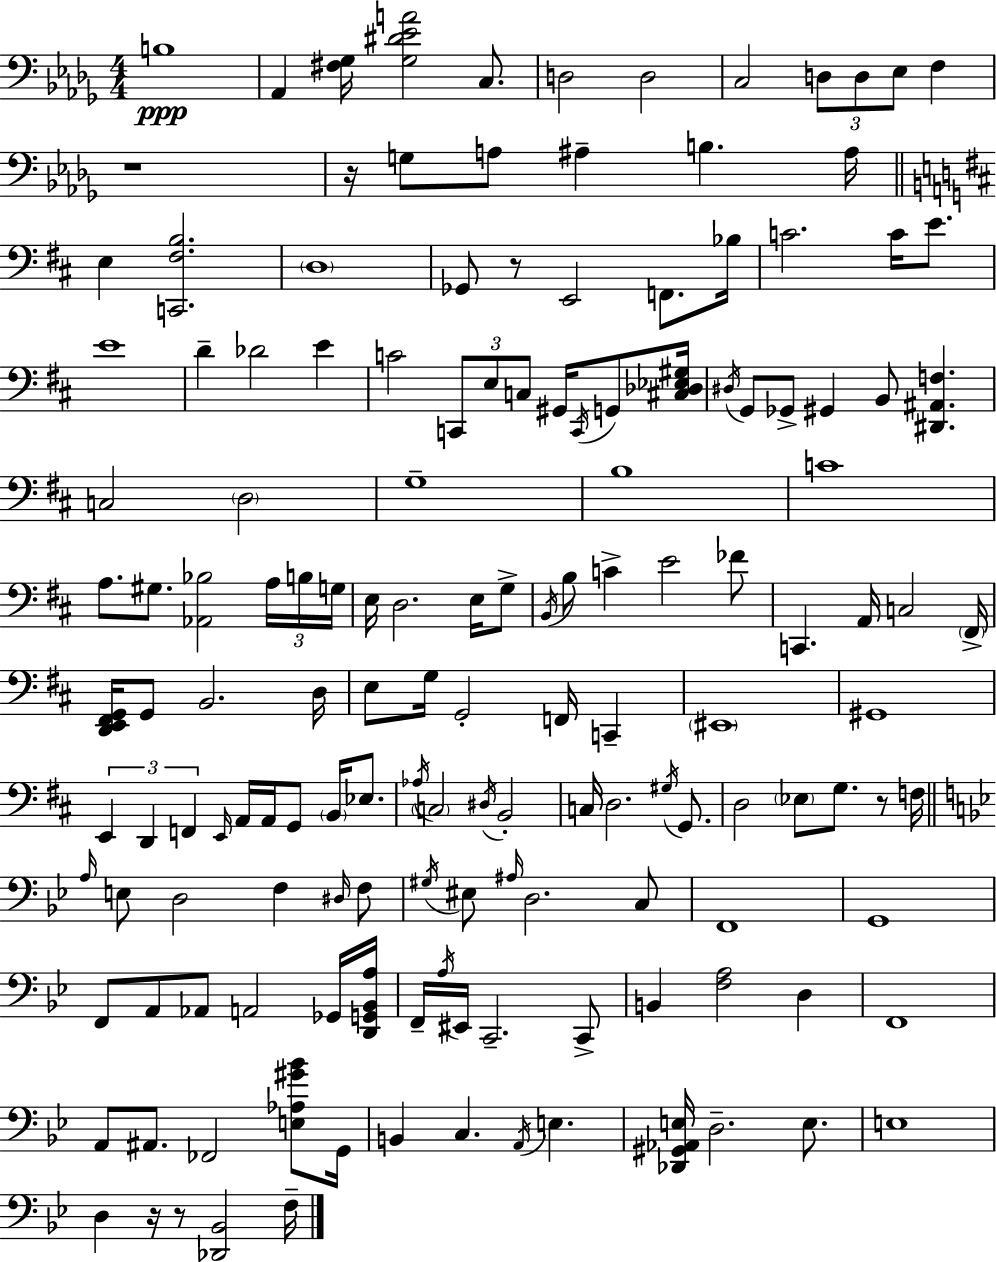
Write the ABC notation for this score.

X:1
T:
M:4/4
L:1/8
K:Bbm clef=bass
!ppp!=B,8 | A,,2 [^F,G,]/2 [G,^DE=A]4 C,3/2 | =D,4 =D,4 | C,4 (3=D, =D, E, F,2 |
z8 | z/2 =G, =A, !tenuto!^A,2 =B,3 ^A,/2 ||
K:Bm clef=bass
E,2 [=C,,F,B,]6 | D,8 | _G,, z E,,4 =F,,3/2 _B,/2 | =C6 =C/2 E3/2 |
E8 | !tenuto!D2 _D4 E2 | =C4 (3=C,, E, =C, ^G,,/2 {/=C,,/2} =G,, [^C,_D,_E,^G,]/2 | {/^D,/2} G,, !accent!_G,, ^G,,2 B,, [^D,,^A,,=F,]3 |
=C,4 D,4 | !tenuto!G,8 | B,8 | =C8 |
A,3/2 ^G,3/2 [_A,,_B,]4 (3=A,/2 =B,/2 =G,/2 | E,/2 D,6 E,/2 !accent!G, | {/B,,/2} B, !accent!=C2 E4 _F | =C,,3 A,,/2 =C,4 !accent!F,,/2 |
[D,,E,,F,,G,,]/2 G,, B,,6 D,/2 | E, G,/2 .G,,4 =F,,/2 !tenuto!=C,,2 | ^E,,8 | ^G,,8 |
(3E,,2 D,,2 =F,,2 {E,,/2} A,,/2 A,,/2 G,, B,,/2 _E,3/2 | {/_A,/2} =C,4 {/^D,/2} .B,,4 | =C,/2 D,6 {/^G,/2} =G,,3/2 | D,4 _E, G,3/2 z =F,/2 ||
K:Bb clef=bass
{A,/2} =E, D,4 F,2 {^D,/2} F, | {/^G,/2} ^E, {^A,/2} D,6 C, | F,,8 | G,,8 |
F,, A,, _A,, =A,,4 _G,,/2 [D,,=G,,B,,=A,]/2 | !tenuto!F,,/2 {/A,/2} ^E,,/2 !tenuto!C,,6 !accent!C,, | =B,,2 [F,A,]4 D,2 | F,,8 |
A,, ^A,,3/2 _F,,4 [=E,_A,^GB] =G,,/2 | =B,,2 C,3 {/A,,/2} =E,3 | [_D,,^G,,_A,,=E,]/2 !tenuto!=D,6 =E,3/2 | =E,8 |
D,2 z/2 z [_D,,B,,]4 !tenuto!F,/2 |]